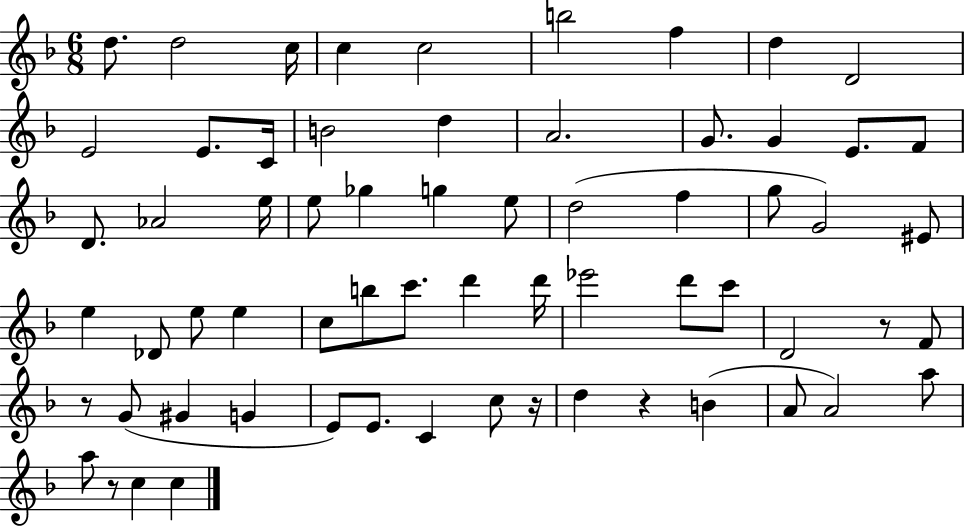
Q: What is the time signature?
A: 6/8